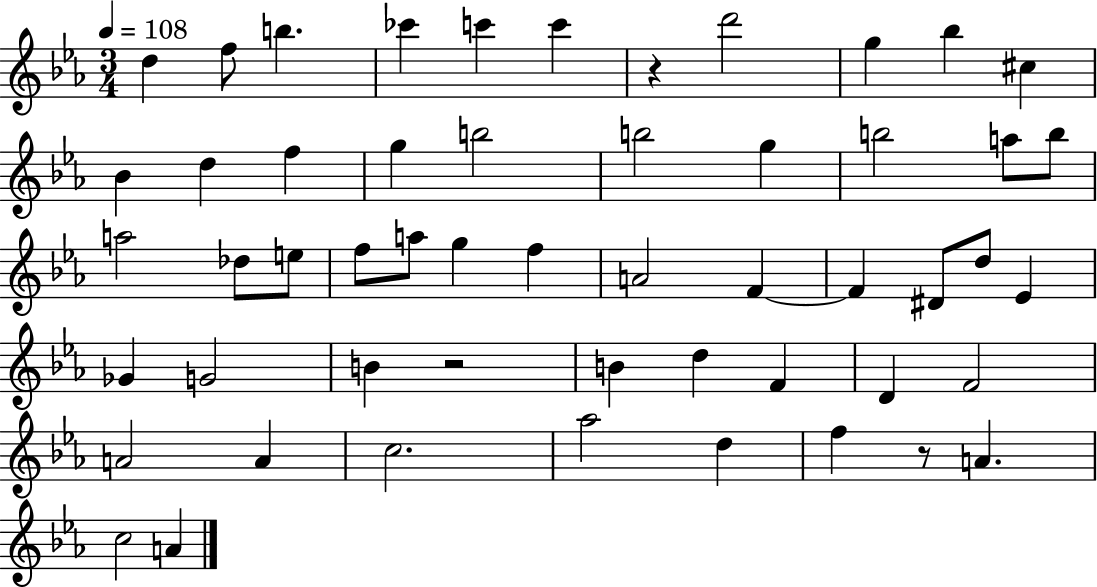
{
  \clef treble
  \numericTimeSignature
  \time 3/4
  \key ees \major
  \tempo 4 = 108
  d''4 f''8 b''4. | ces'''4 c'''4 c'''4 | r4 d'''2 | g''4 bes''4 cis''4 | \break bes'4 d''4 f''4 | g''4 b''2 | b''2 g''4 | b''2 a''8 b''8 | \break a''2 des''8 e''8 | f''8 a''8 g''4 f''4 | a'2 f'4~ | f'4 dis'8 d''8 ees'4 | \break ges'4 g'2 | b'4 r2 | b'4 d''4 f'4 | d'4 f'2 | \break a'2 a'4 | c''2. | aes''2 d''4 | f''4 r8 a'4. | \break c''2 a'4 | \bar "|."
}